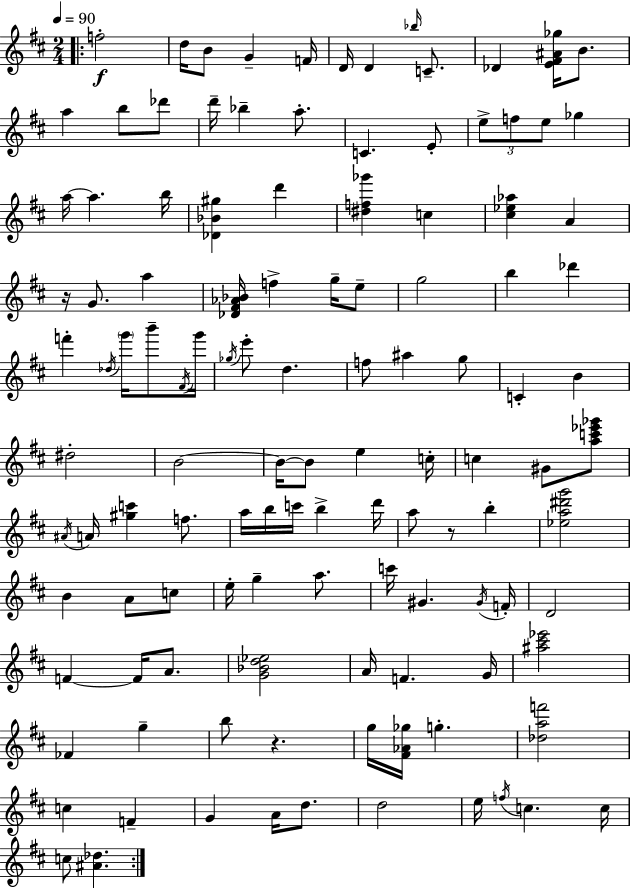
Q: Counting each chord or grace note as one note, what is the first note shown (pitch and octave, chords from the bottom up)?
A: F5